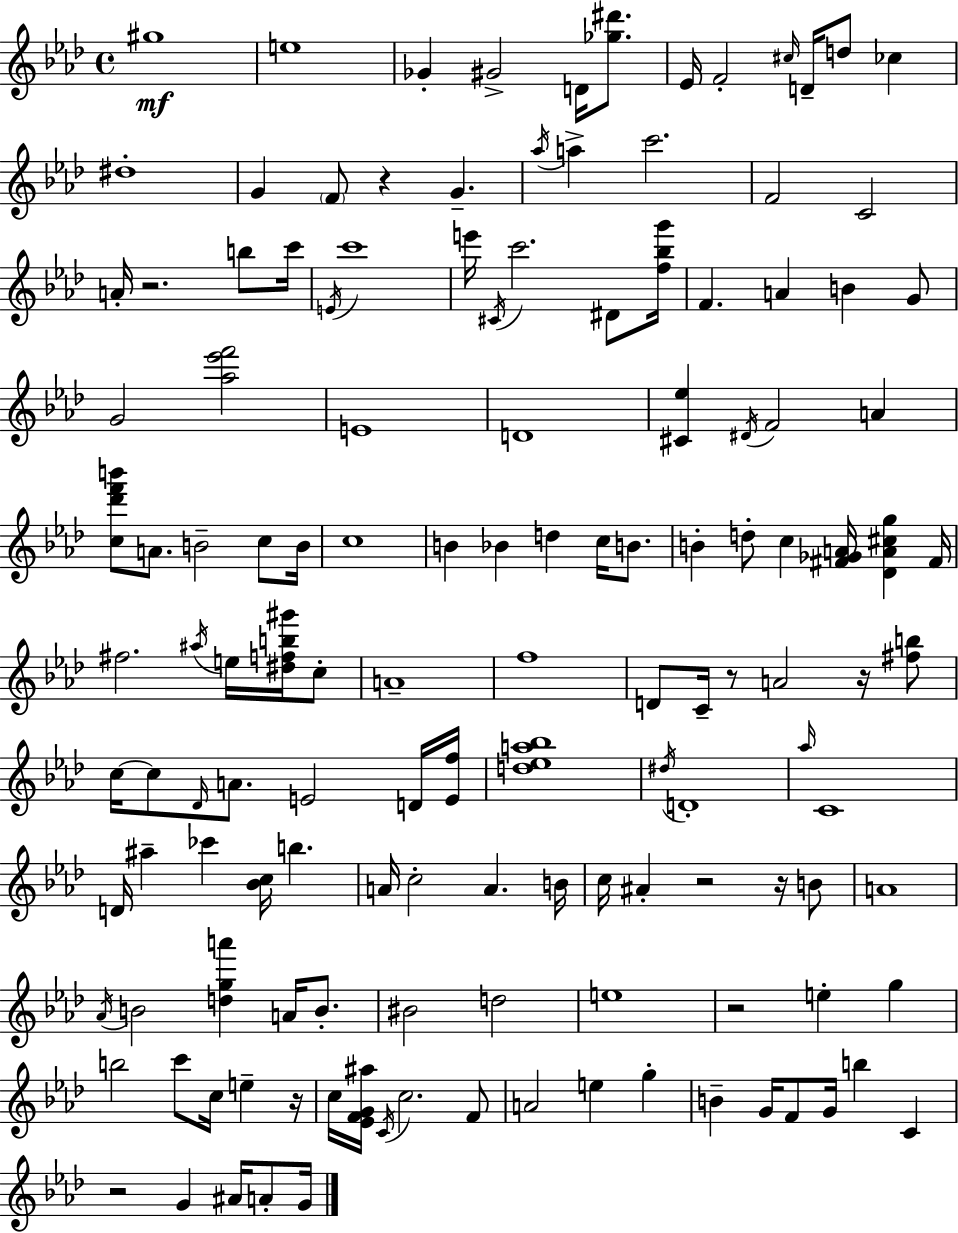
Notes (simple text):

G#5/w E5/w Gb4/q G#4/h D4/s [Gb5,D#6]/e. Eb4/s F4/h {C#5/s} D4/s D5/e Cb5/q D#5/w G4/q F4/e R/q G4/q. {Ab5/s} A5/q C6/h. F4/h C4/h A4/s R/h. B5/e C6/s {E4/s} C6/w E6/s {C#4/s} C6/h. D#4/e [F5,Bb5,G6]/s F4/q. A4/q B4/q G4/e G4/h [Ab5,Eb6,F6]/h E4/w D4/w [C#4,Eb5]/q {D#4/s} F4/h A4/q [C5,Db6,F6,B6]/e A4/e. B4/h C5/e B4/s C5/w B4/q Bb4/q D5/q C5/s B4/e. B4/q D5/e C5/q [F#4,Gb4,A4]/s [Db4,A4,C#5,G5]/q F#4/s F#5/h. {A#5/s} E5/s [D#5,F5,B5,G#6]/s C5/e A4/w F5/w D4/e C4/s R/e A4/h R/s [F#5,B5]/e C5/s C5/e {Db4/s} A4/e. E4/h D4/s [E4,F5]/s [D5,Eb5,A5,Bb5]/w {D#5/s} D4/w {Ab5/s} C4/w D4/s A#5/q Cb6/q [Bb4,C5]/s B5/q. A4/s C5/h A4/q. B4/s C5/s A#4/q R/h R/s B4/e A4/w {Ab4/s} B4/h [D5,G5,A6]/q A4/s B4/e. B#4/h D5/h E5/w R/h E5/q G5/q B5/h C6/e C5/s E5/q R/s C5/s [Eb4,F4,G4,A#5]/s {C4/s} C5/h. F4/e A4/h E5/q G5/q B4/q G4/s F4/e G4/s B5/q C4/q R/h G4/q A#4/s A4/e G4/s